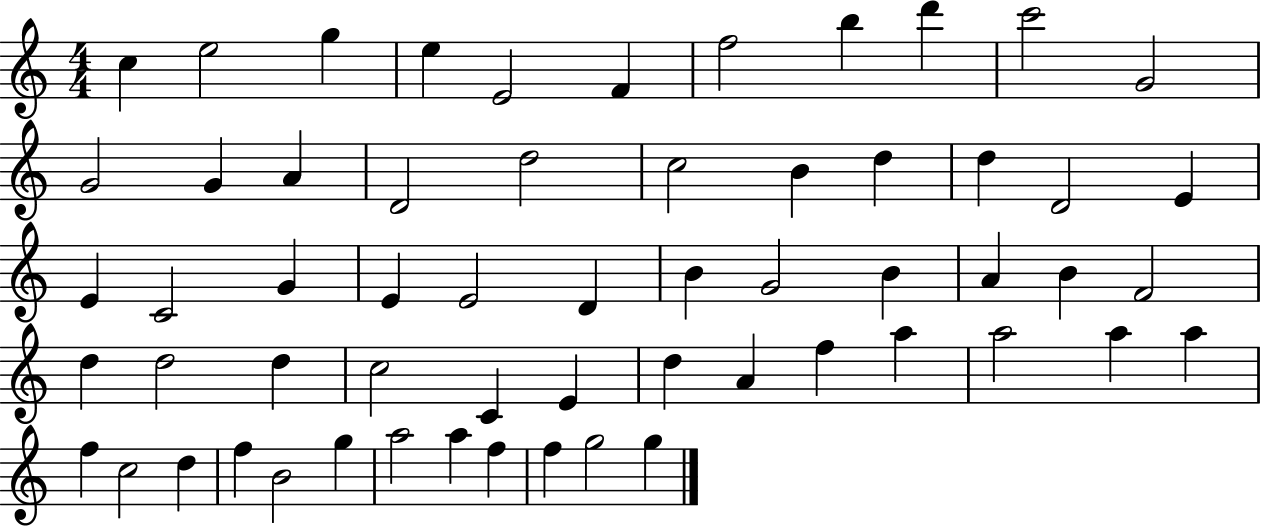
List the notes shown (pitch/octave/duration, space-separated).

C5/q E5/h G5/q E5/q E4/h F4/q F5/h B5/q D6/q C6/h G4/h G4/h G4/q A4/q D4/h D5/h C5/h B4/q D5/q D5/q D4/h E4/q E4/q C4/h G4/q E4/q E4/h D4/q B4/q G4/h B4/q A4/q B4/q F4/h D5/q D5/h D5/q C5/h C4/q E4/q D5/q A4/q F5/q A5/q A5/h A5/q A5/q F5/q C5/h D5/q F5/q B4/h G5/q A5/h A5/q F5/q F5/q G5/h G5/q